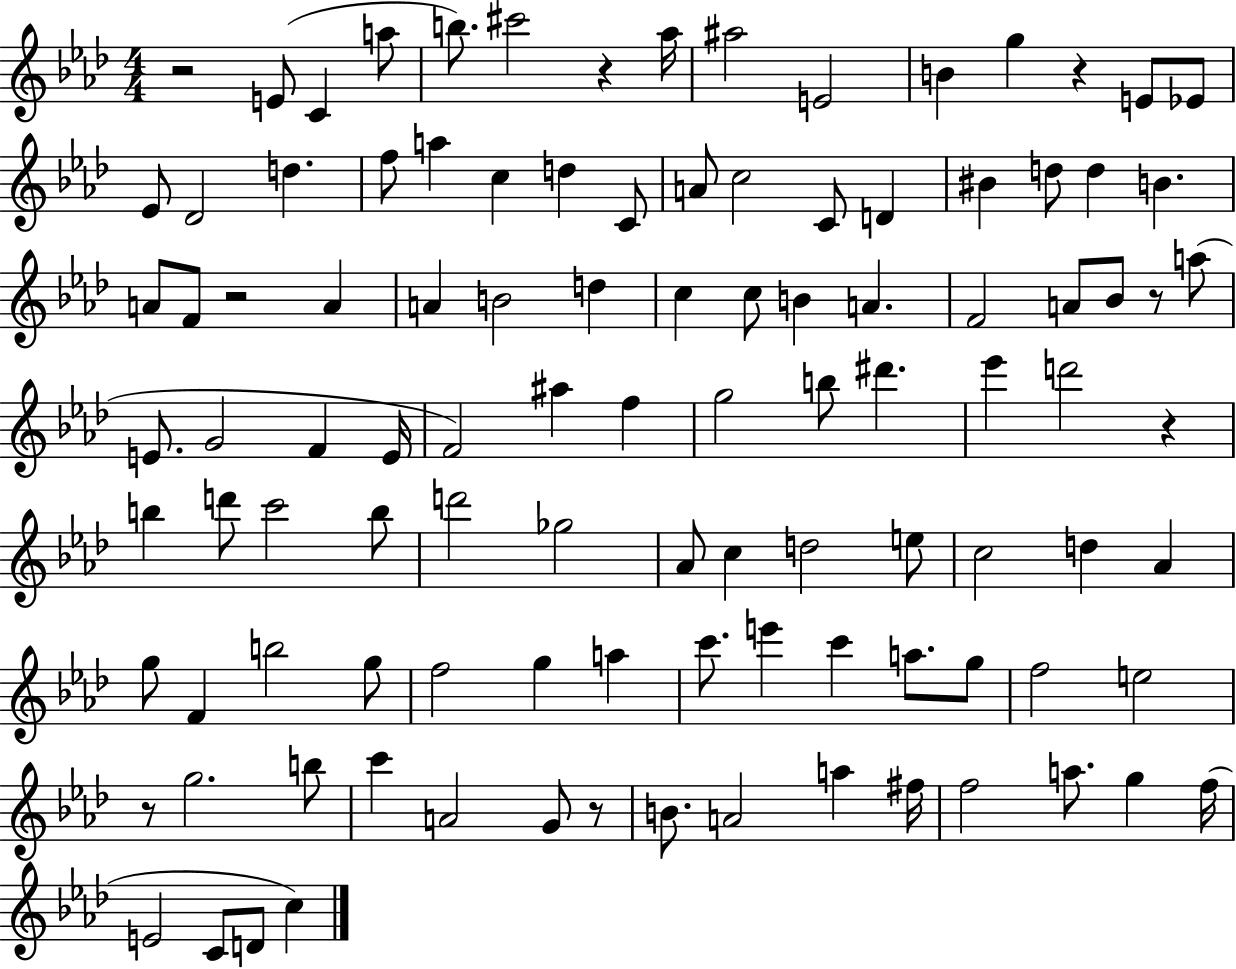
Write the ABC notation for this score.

X:1
T:
M:4/4
L:1/8
K:Ab
z4 (=E C2 =a | =b3/2) ^c'4 z2 a/2 | ^a4 =E4 | =B2 g2 z2 =E _E |
E D4 =d3 | f =a2 c2 =d2 C | =A c4 C =D2 | ^B2 =d =d2 =B3 |
=A F z4 =A2 | =A2 =B4 =d2 | c2 c =B2 =A3 | F4 =A B z (=a |
=E3/2 G4 F2 =E/2 | F4) ^a2 f2 | g4 =b ^d'3 | e'2 =d'4 z2 |
=b2 =d' c'4 =b | =d'4 _g4 | A c2 =d4 =e | c4 =d2 A2 |
g F2 =b4 g | f4 g2 =a2 | c'3/2 =e'2 c'2 =a3/2 g | f4 =e4 |
z g6 =b | c'2 =A4 G z | =B3/2 =A4 =a2 ^f/2 | f4 =a3/2 g2 (f/2 |
=E4 C =D c2) |]